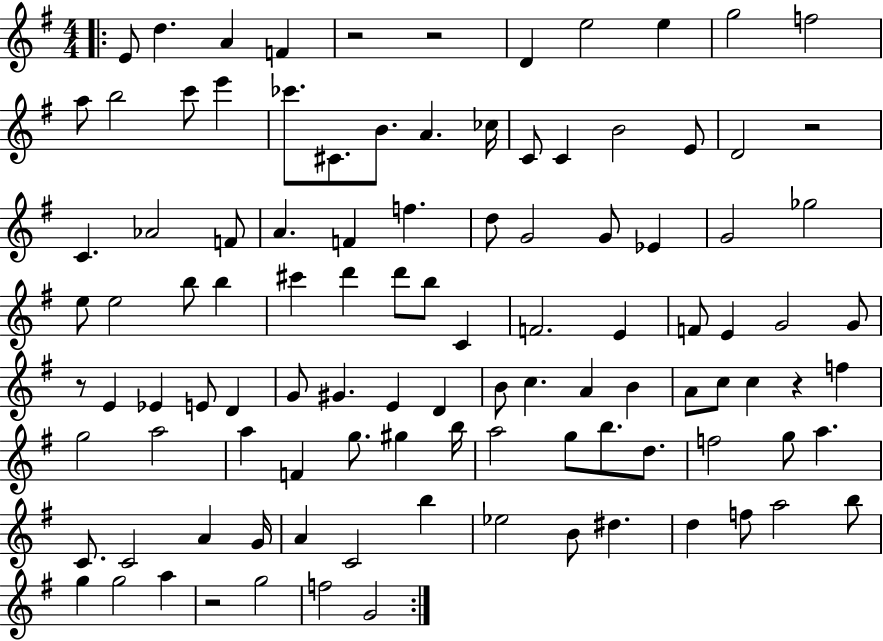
X:1
T:
M:4/4
L:1/8
K:G
|: E d3 A2 =F2 | z4 z4 | D2 e4 e2 | g4 =f4 |
a b4 c' e'2 | _c'3/2 ^C3/2 B3/2 A3 _c/2 | C C2 B4 E | D4 z4 |
C3 _A4 =F | A3 =F2 =f3 | d G4 G _E2 | G4 _g4 |
e e4 b b2 | ^c'2 d'2 d' b =C2 | =F6 E2 | =F E2 G4 G |
z E2 _E2 =E D2 | G ^G3 E2 D2 | B c3 A2 B2 | A c c2 z2 =f2 |
g4 a4 | a2 =F2 g3/2 ^g2 b/2 | a4 g b3/2 d3/2 | =f4 g a3 |
C3/2 C4 A2 G/2 | A2 C4 b2 | _e4 B ^d3 | d2 =f a4 b |
g2 g4 a2 | z4 g4 | =f4 G4 :|